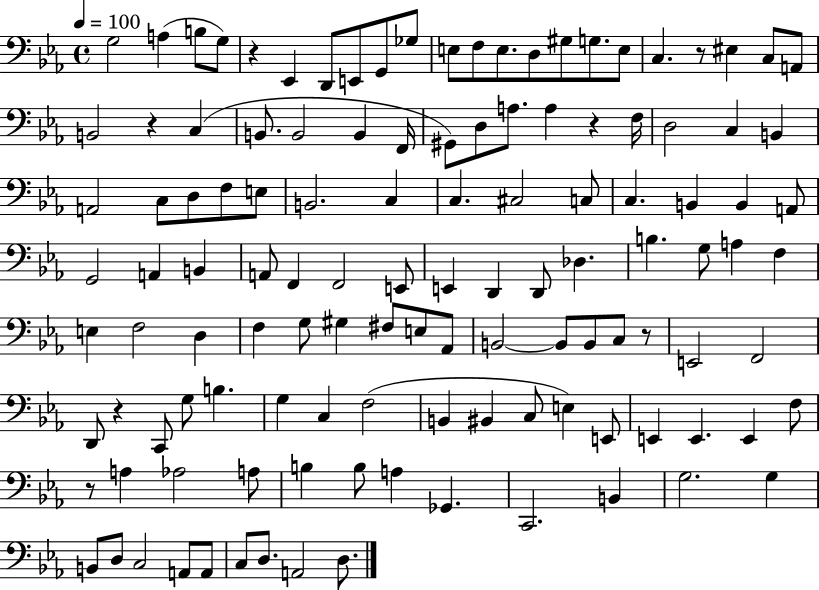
G3/h A3/q B3/e G3/e R/q Eb2/q D2/e E2/e G2/e Gb3/e E3/e F3/e E3/e. D3/e G#3/e G3/e. E3/e C3/q. R/e E#3/q C3/e A2/e B2/h R/q C3/q B2/e. B2/h B2/q F2/s G#2/e D3/e A3/e. A3/q R/q F3/s D3/h C3/q B2/q A2/h C3/e D3/e F3/e E3/e B2/h. C3/q C3/q. C#3/h C3/e C3/q. B2/q B2/q A2/e G2/h A2/q B2/q A2/e F2/q F2/h E2/e E2/q D2/q D2/e Db3/q. B3/q. G3/e A3/q F3/q E3/q F3/h D3/q F3/q G3/e G#3/q F#3/e E3/e Ab2/e B2/h B2/e B2/e C3/e R/e E2/h F2/h D2/e R/q C2/e G3/e B3/q. G3/q C3/q F3/h B2/q B#2/q C3/e E3/q E2/e E2/q E2/q. E2/q F3/e R/e A3/q Ab3/h A3/e B3/q B3/e A3/q Gb2/q. C2/h. B2/q G3/h. G3/q B2/e D3/e C3/h A2/e A2/e C3/e D3/e. A2/h D3/e.